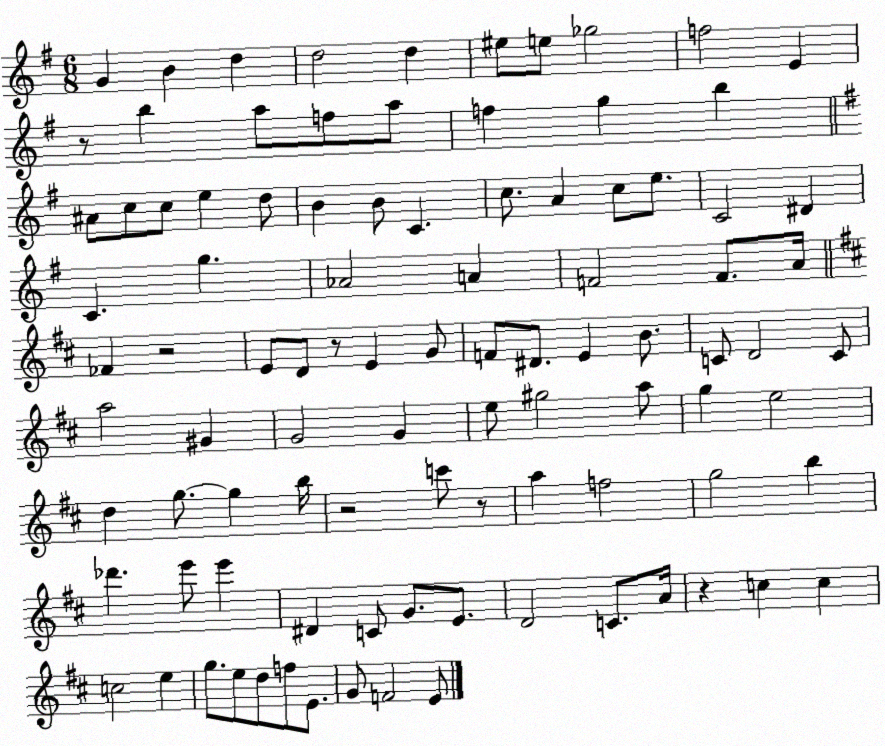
X:1
T:
M:6/8
L:1/8
K:G
G2 B2 d2 | d4 d2 | ^e =e _g4 | =f4 E2 |
z b2 a =f a | =f2 g2 b2 ||
K:Em
^A c c e2 d | B2 B C3 | c3/2 A2 c e3/2 | C4 ^D2 |
C3 g3 | _A4 =A2 | =F4 =F3/2 A/2 ||
K:D
_F2 z4 | E D z E2 G | =F ^D3/2 E2 B3/2 | =C D4 =C |
a4 ^G2 | G4 G2 | e ^g4 a | g2 e4 |
d2 g3/2- g2 b/2 | z4 =c' z | a2 =f4 | g4 b2 |
_d'3 e' e'2 | ^D2 =C G3/2 E3/2 | D4 =C3/2 A/2 | z2 =c2 =c2 |
=c4 e2 | g3/2 e d =f E3/2 | G =F4 E |]